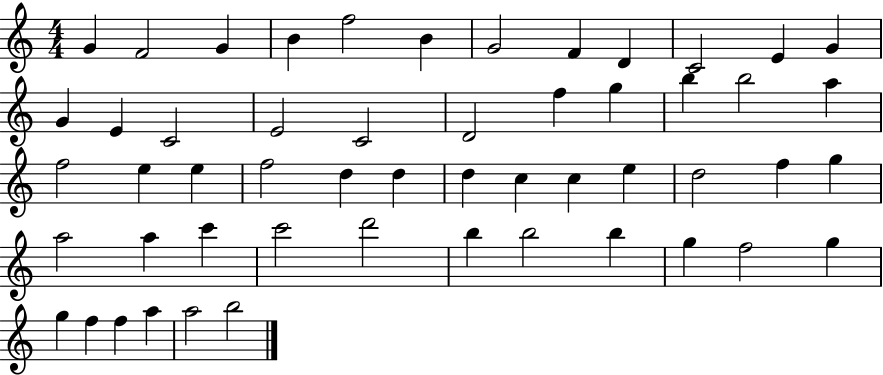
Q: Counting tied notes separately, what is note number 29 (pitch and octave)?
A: D5